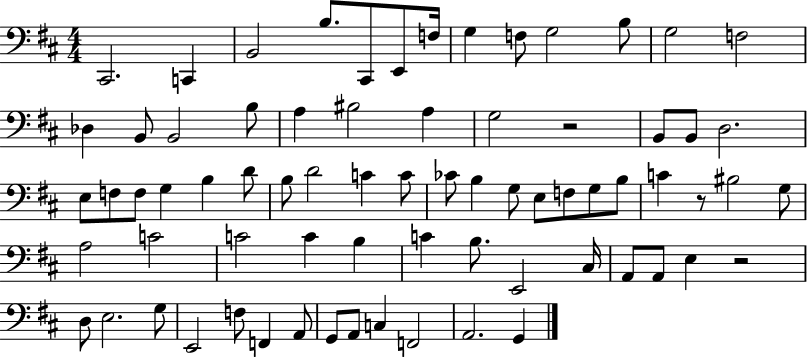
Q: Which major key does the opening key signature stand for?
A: D major